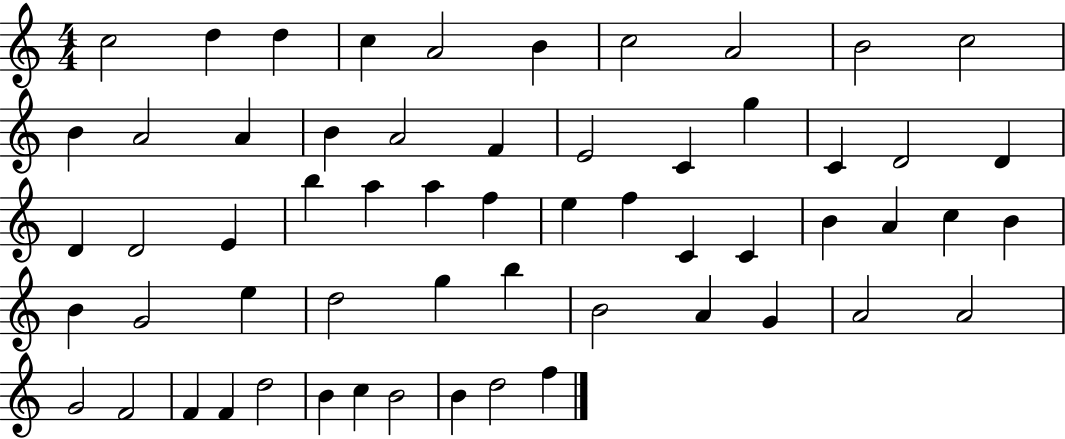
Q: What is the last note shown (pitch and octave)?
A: F5